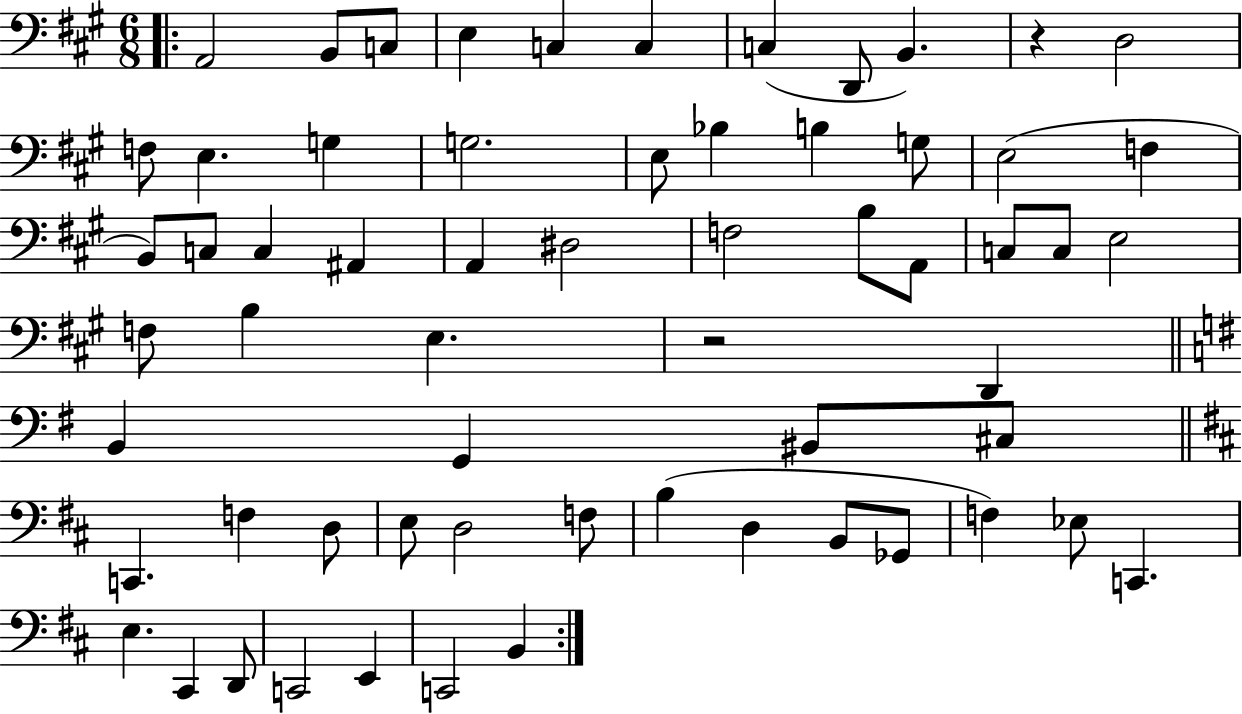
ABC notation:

X:1
T:
M:6/8
L:1/8
K:A clef=bass
|: A,,4 B,, =C, | E,2 =C,2 =C,2 | (=C,2 D,, B,,3) | z2 D,4 |
=F, E,3 =G,2 | =G,6 | E, _B,2 =B,2 =G, | (E,4 =F,2 |
B,,) =C, =C,2 ^A,,2 | A,,2 ^D,4 | =F,4 B, A,, | =C, =C, E,4 |
=F, B,2 E,3 | z4 D,,2 ||
K:G clef=bass
B,,2 G,,2 ^B,, ^C, ||
K:D clef=bass
=C,,3 =F,2 D, | E, D,4 =F, | (B,2 D,2 B,, _G,, | =F,2) _E, =C,,3 |
E,3 C,,2 D,, | =C,,4 E,,2 | =C,,4 B,,2 :|